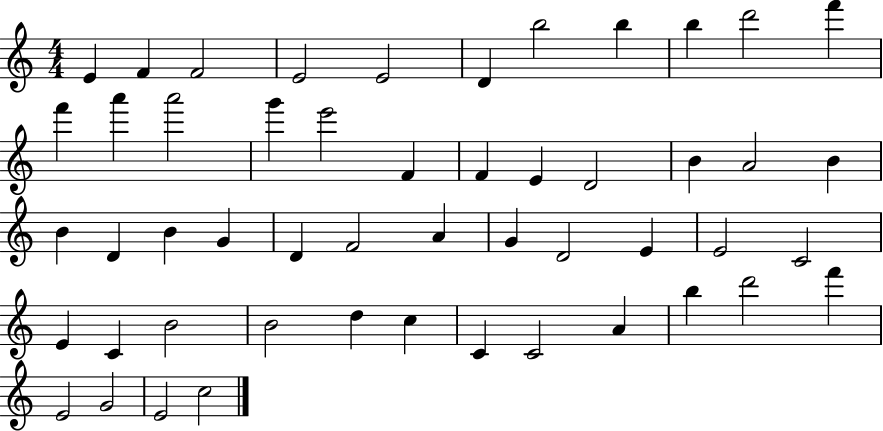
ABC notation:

X:1
T:
M:4/4
L:1/8
K:C
E2 F2 F4 | E4 E4 | D2 b4 b2 | b2 d'4 f'2 |
f'2 a'2 a'4 | g'2 e'4 F2 | F2 E2 D4 | B2 A4 B2 |
B2 D2 B2 G2 | D2 F4 A2 | G2 D4 E2 | E4 C4 |
E2 C2 B4 | B4 d2 c2 | C2 C4 A2 | b2 d'4 f'2 |
E4 G4 | E4 c4 |]